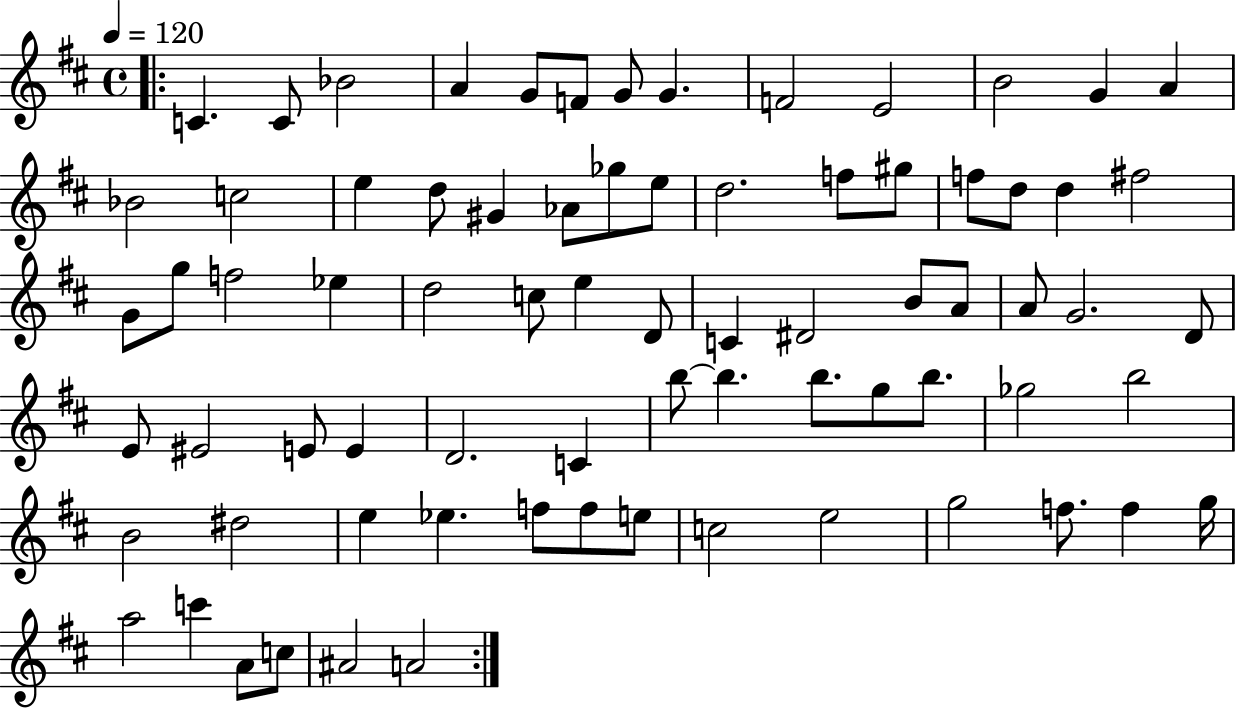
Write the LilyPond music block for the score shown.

{
  \clef treble
  \time 4/4
  \defaultTimeSignature
  \key d \major
  \tempo 4 = 120
  \repeat volta 2 { \bar ".|:" c'4. c'8 bes'2 | a'4 g'8 f'8 g'8 g'4. | f'2 e'2 | b'2 g'4 a'4 | \break bes'2 c''2 | e''4 d''8 gis'4 aes'8 ges''8 e''8 | d''2. f''8 gis''8 | f''8 d''8 d''4 fis''2 | \break g'8 g''8 f''2 ees''4 | d''2 c''8 e''4 d'8 | c'4 dis'2 b'8 a'8 | a'8 g'2. d'8 | \break e'8 eis'2 e'8 e'4 | d'2. c'4 | b''8~ b''4. b''8. g''8 b''8. | ges''2 b''2 | \break b'2 dis''2 | e''4 ees''4. f''8 f''8 e''8 | c''2 e''2 | g''2 f''8. f''4 g''16 | \break a''2 c'''4 a'8 c''8 | ais'2 a'2 | }
}